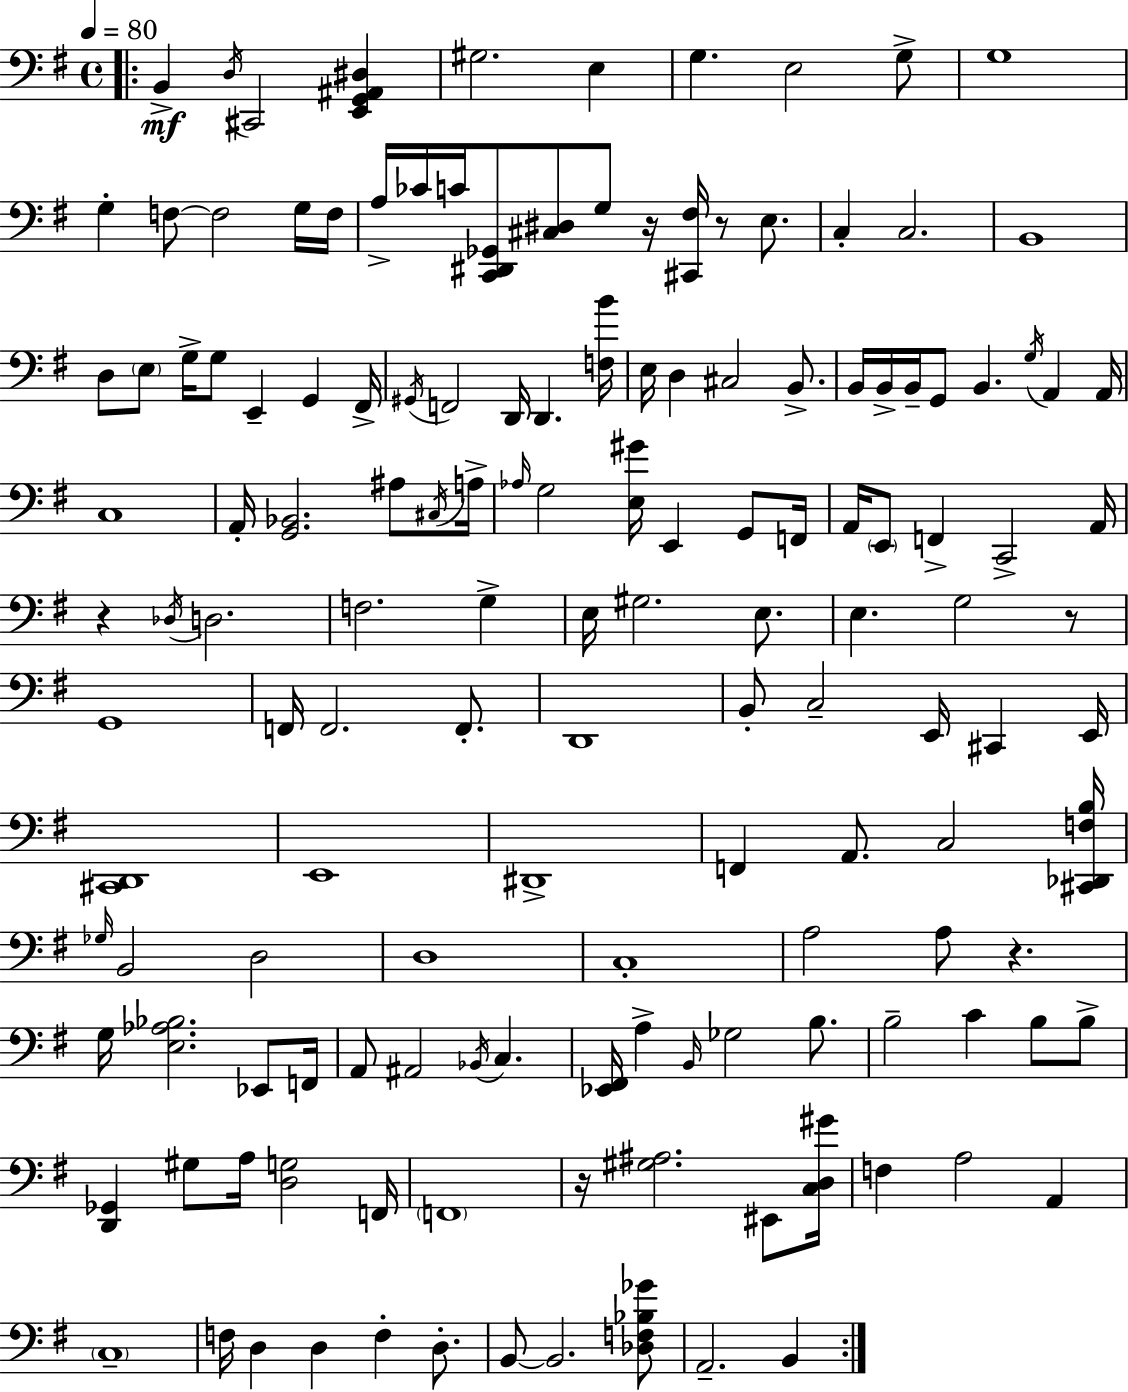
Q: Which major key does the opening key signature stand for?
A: G major